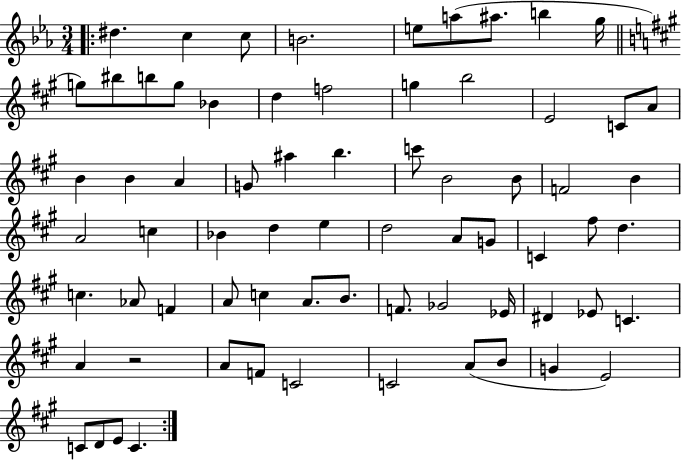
D#5/q. C5/q C5/e B4/h. E5/e A5/e A#5/e. B5/q G5/s G5/e B#5/e B5/e G5/e Bb4/q D5/q F5/h G5/q B5/h E4/h C4/e A4/e B4/q B4/q A4/q G4/e A#5/q B5/q. C6/e B4/h B4/e F4/h B4/q A4/h C5/q Bb4/q D5/q E5/q D5/h A4/e G4/e C4/q F#5/e D5/q. C5/q. Ab4/e F4/q A4/e C5/q A4/e. B4/e. F4/e. Gb4/h Eb4/s D#4/q Eb4/e C4/q. A4/q R/h A4/e F4/e C4/h C4/h A4/e B4/e G4/q E4/h C4/e D4/e E4/e C4/q.